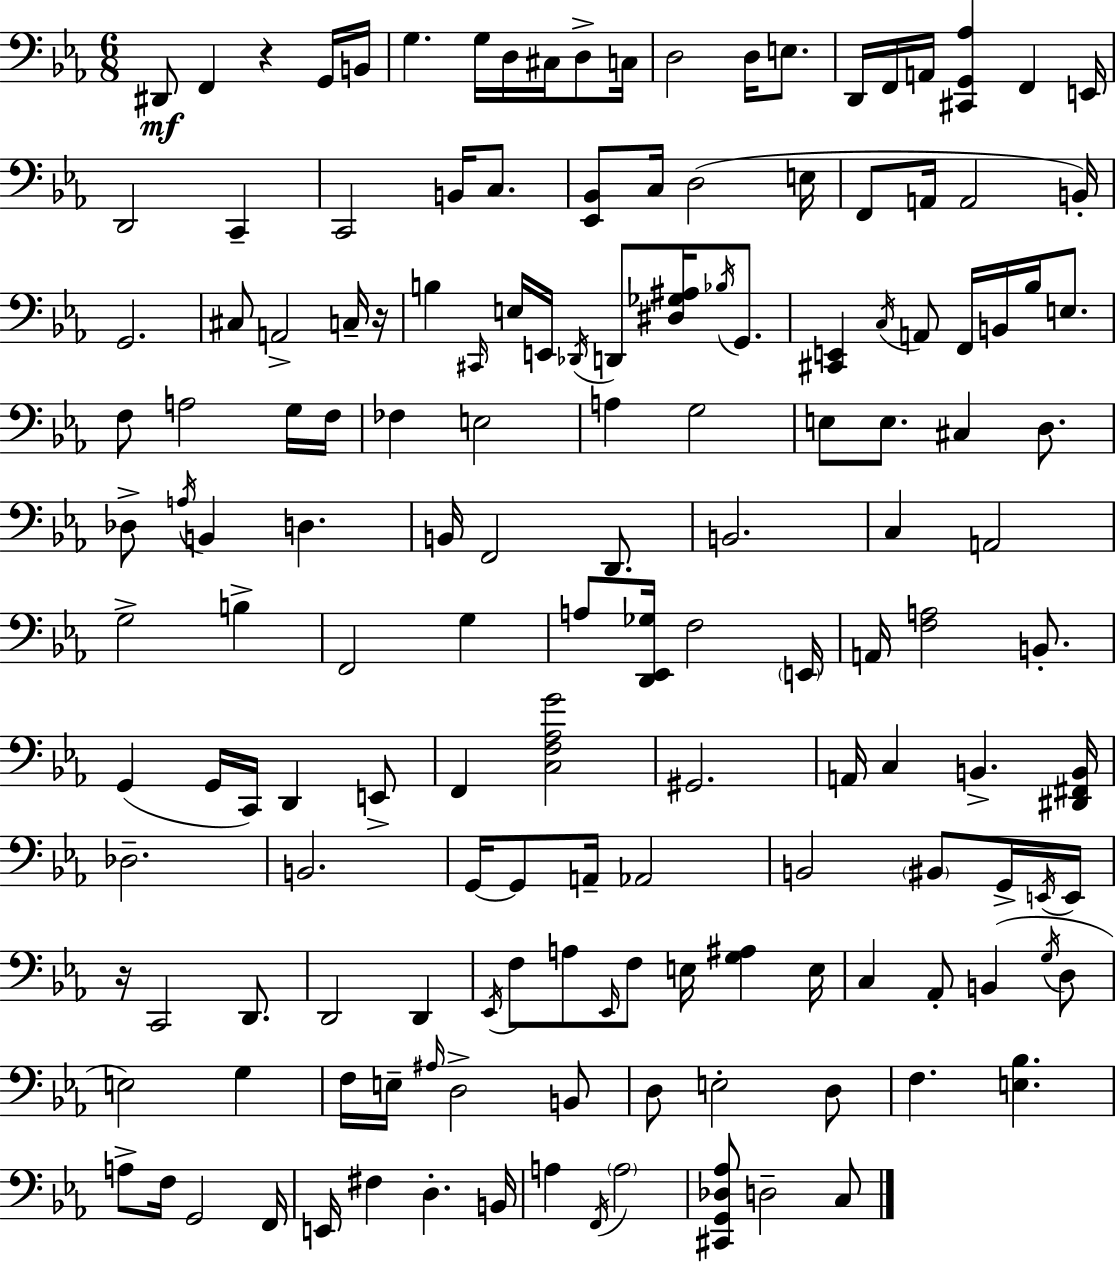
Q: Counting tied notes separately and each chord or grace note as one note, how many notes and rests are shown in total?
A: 154